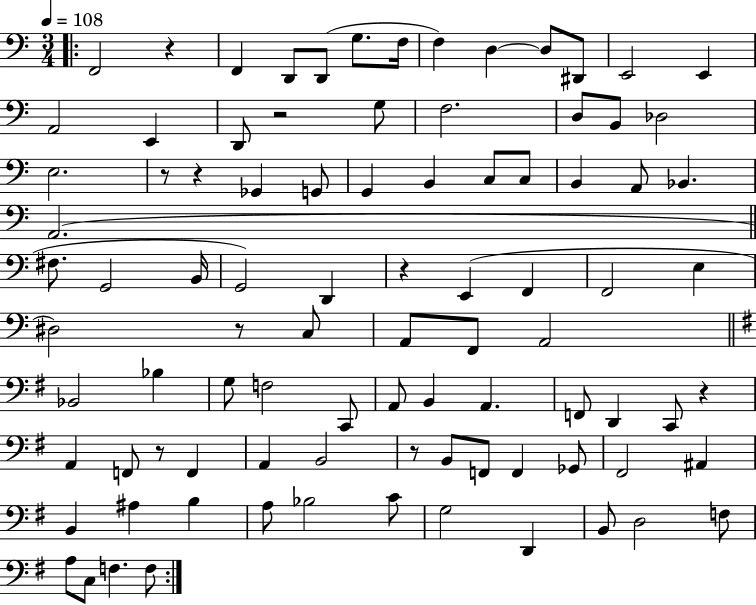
F2/h R/q F2/q D2/e D2/e G3/e. F3/s F3/q D3/q D3/e D#2/e E2/h E2/q A2/h E2/q D2/e R/h G3/e F3/h. D3/e B2/e Db3/h E3/h. R/e R/q Gb2/q G2/e G2/q B2/q C3/e C3/e B2/q A2/e Bb2/q. A2/h. F#3/e. G2/h B2/s G2/h D2/q R/q E2/q F2/q F2/h E3/q D#3/h R/e C3/e A2/e F2/e A2/h Bb2/h Bb3/q G3/e F3/h C2/e A2/e B2/q A2/q. F2/e D2/q C2/e R/q A2/q F2/e R/e F2/q A2/q B2/h R/e B2/e F2/e F2/q Gb2/e F#2/h A#2/q B2/q A#3/q B3/q A3/e Bb3/h C4/e G3/h D2/q B2/e D3/h F3/e A3/e C3/e F3/q. F3/e